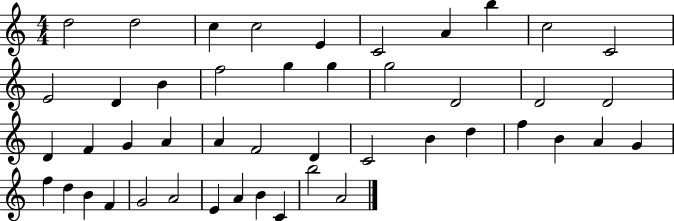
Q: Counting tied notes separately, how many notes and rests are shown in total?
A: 46